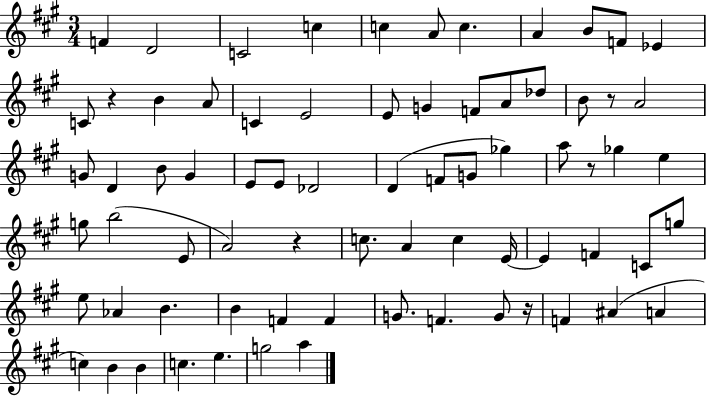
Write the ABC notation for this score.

X:1
T:
M:3/4
L:1/8
K:A
=F2 D4 | =C4 =c2 | =c2 A =c3 | A2 B =F _E2 |
=C z2 B2 A | =C2 E4 | E =G2 =F A _d | B z A4 |
=G D2 B =G2 | E E _D4 | (D2 =F =G _g2) | a z _g2 e2 |
=g (b4 E | A4) z2 | =c3/2 A2 =c2 E/2- | E2 =F2 =C =g |
e _A2 B3 | B2 =F2 =F2 | =G3/2 =F3 =G z/2 | =F2 (^A2 =A2 |
=c2) B2 B2 | =c3 e3 | =g4 a2 |]